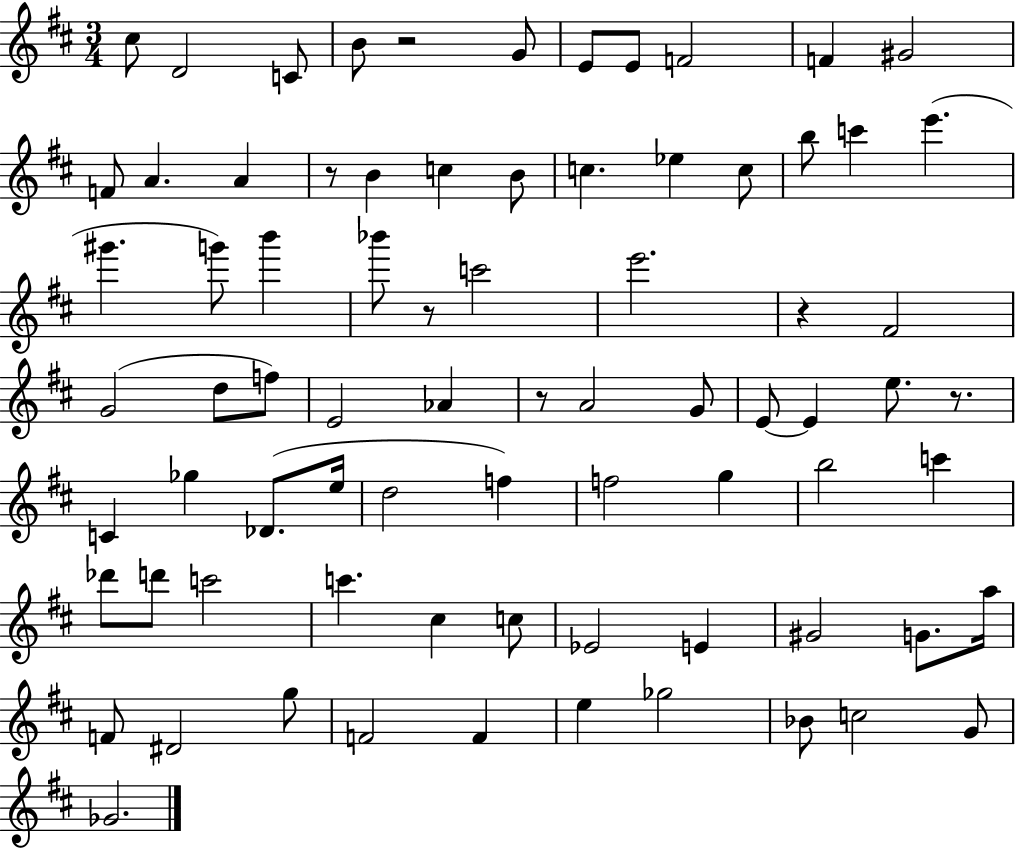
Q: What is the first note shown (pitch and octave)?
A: C#5